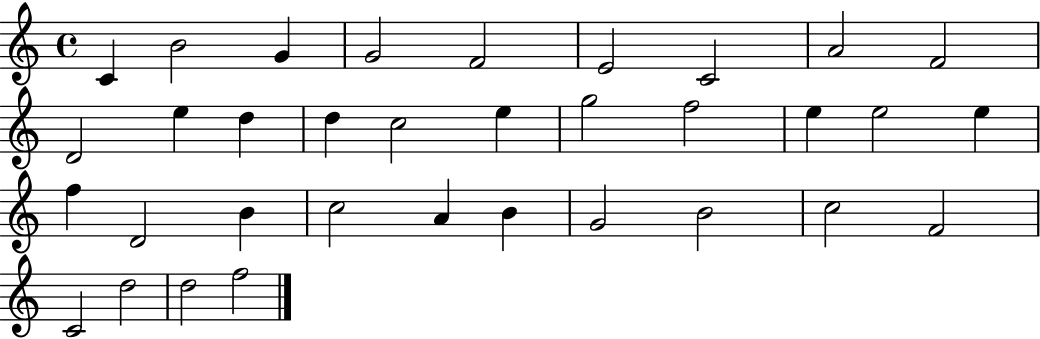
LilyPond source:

{
  \clef treble
  \time 4/4
  \defaultTimeSignature
  \key c \major
  c'4 b'2 g'4 | g'2 f'2 | e'2 c'2 | a'2 f'2 | \break d'2 e''4 d''4 | d''4 c''2 e''4 | g''2 f''2 | e''4 e''2 e''4 | \break f''4 d'2 b'4 | c''2 a'4 b'4 | g'2 b'2 | c''2 f'2 | \break c'2 d''2 | d''2 f''2 | \bar "|."
}